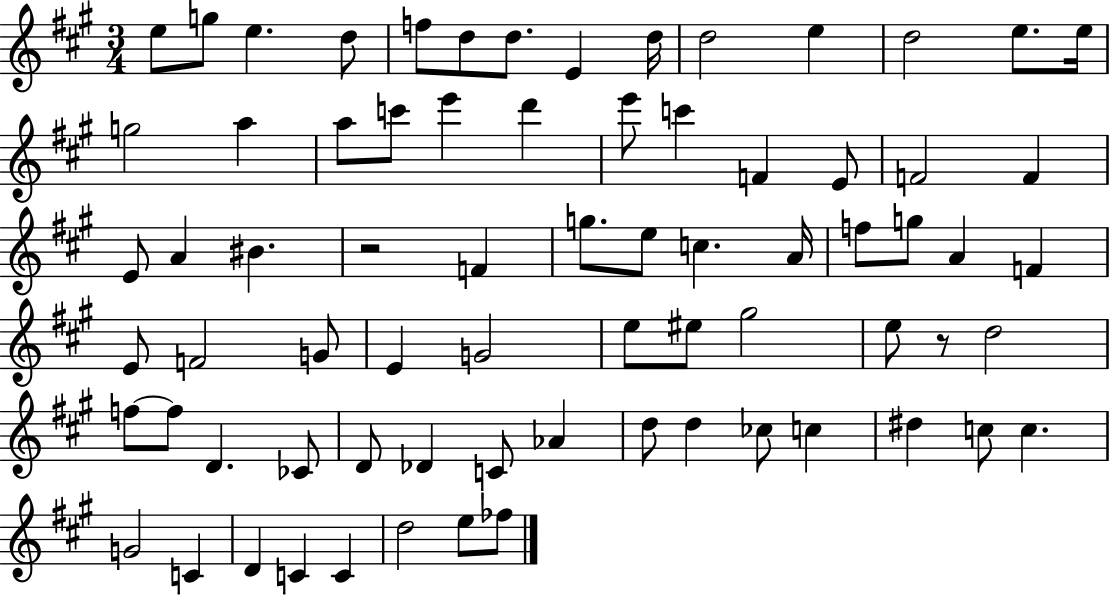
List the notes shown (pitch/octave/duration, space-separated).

E5/e G5/e E5/q. D5/e F5/e D5/e D5/e. E4/q D5/s D5/h E5/q D5/h E5/e. E5/s G5/h A5/q A5/e C6/e E6/q D6/q E6/e C6/q F4/q E4/e F4/h F4/q E4/e A4/q B#4/q. R/h F4/q G5/e. E5/e C5/q. A4/s F5/e G5/e A4/q F4/q E4/e F4/h G4/e E4/q G4/h E5/e E#5/e G#5/h E5/e R/e D5/h F5/e F5/e D4/q. Cb4/e D4/e Db4/q C4/e Ab4/q D5/e D5/q Cb5/e C5/q D#5/q C5/e C5/q. G4/h C4/q D4/q C4/q C4/q D5/h E5/e Fb5/e